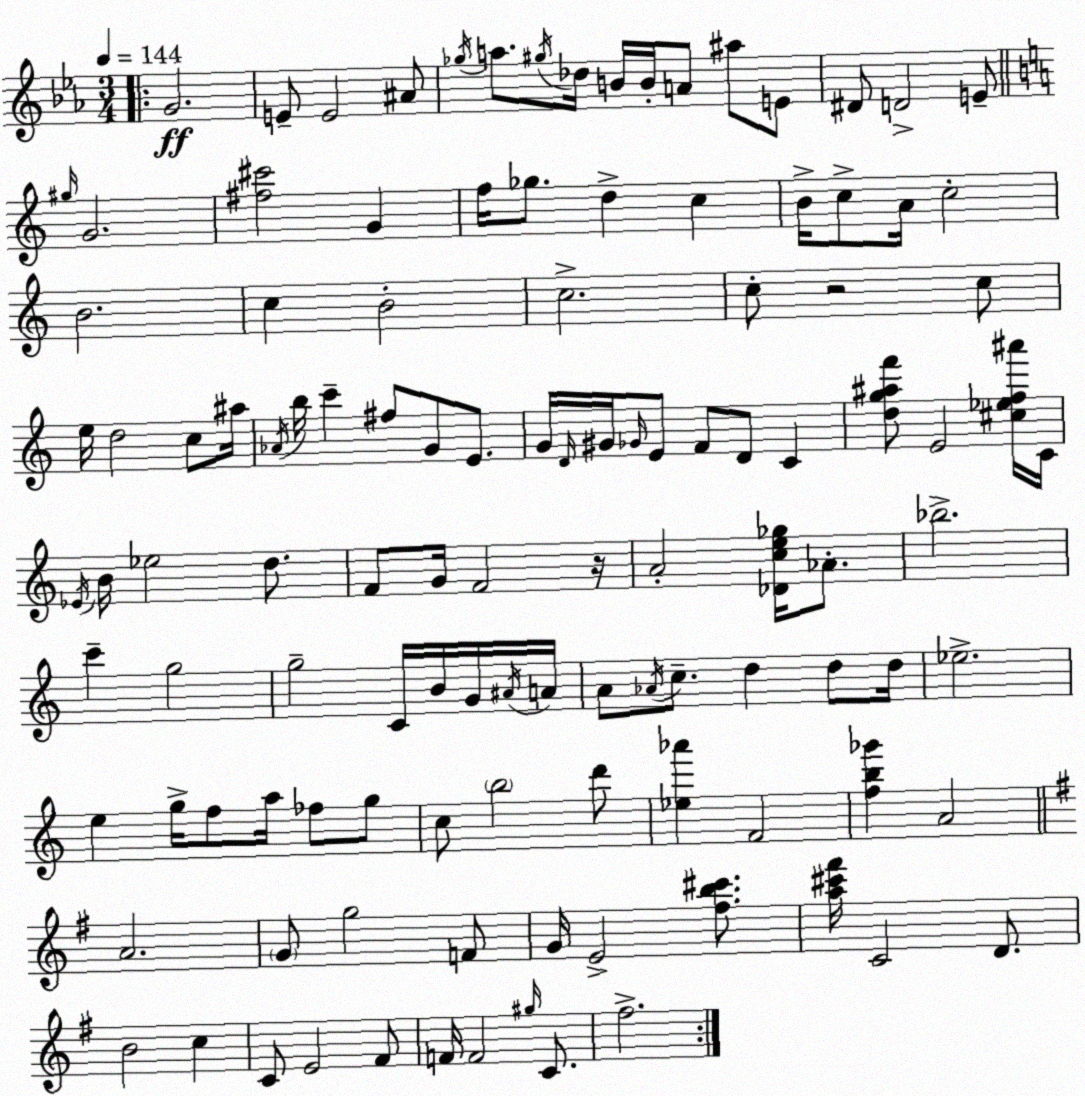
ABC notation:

X:1
T:
M:3/4
L:1/8
Q:1/4=144
K:Cm
|: !ff!G6 | !tenuto!=E =E4 ^A | {/_g/2} =a3/2 {/^g/2} _d/2 =B/2 .=B/2 =A ^a =E | ^D !accent!=D4 !tenuto!=E ||
K:C
{^g/2} =G6 | [^f^c']4 G2 | f/2 _g3/2 !accent!d2 c2 | !accent!B/2 !accent!c A/2 .c4 |
B6 | c2 .B4 | !accent!c6 | .c z4 c |
e/2 d4 c ^a/2 | {/_A/2} b/2 !tenuto!c'2 ^f G E3/2 | G/2 {D/2} ^G/2 {_G/2} E F D C2 | [dg^af'] E4 [^c_ef^a']/2 =C/2 |
{/_E/2} B/2 _e4 d3/2 | F G/2 F4 z/2 | .A4 [_Dce_g]/2 ._A3/2 | !accent!_b6 |
!tenuto!c'2 g4 | !tenuto!g4 C/2 B/2 G/2 {/^A/2} =A/2 | A {/_A/2} !tenuto!c3/2 d2 d d/2 | !accent!_e6 |
e2 !accent!g/2 f a/2 _f g | c b4 d' | [_e_a']2 F4 | [fb_g']2 A4 ||
K:G
A6 | G g4 =F | G/2 !accent!E4 [fb^c']3/2 | [a^c'f']/2 =C4 D3/2 |
B4 c2 | C E4 F | =F/2 =F4 {^g/2} C3/2 | !accent!f6 :|